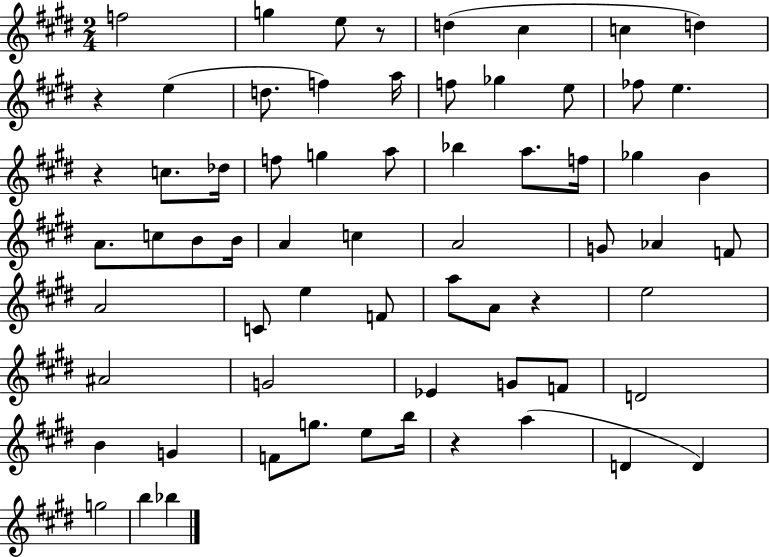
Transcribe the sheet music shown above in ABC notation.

X:1
T:
M:2/4
L:1/8
K:E
=f4 | =g2 e z | (=d2 c2 | =c2 =d2) |
z2 (e2 | =d3/2 =f2) a/2 | =f _g2 e | _f e3 |
z2 =c3/2 _d/2 | =f =g2 a | _b2 a3/2 =f/2 | _g2 B2 |
A3/2 =c B B/2 | A2 =c2 | A4 | =G _A2 =F |
A4 | =C e2 =F | a A z2 | e4 |
^A4 | =G4 | _E2 =G =F | =D4 |
B2 =G2 | =F =g3/2 e b/2 | z2 (a2 | =D2 =D2) |
=g4 | b2 _b2 |]